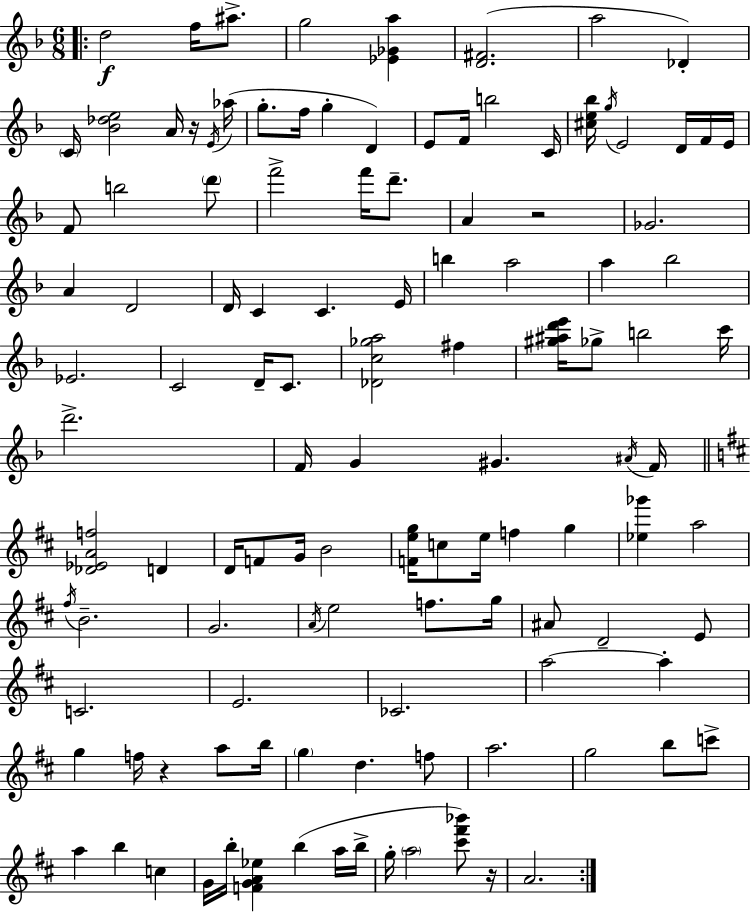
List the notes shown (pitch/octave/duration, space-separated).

D5/h F5/s A#5/e. G5/h [Eb4,Gb4,A5]/q [D4,F#4]/h. A5/h Db4/q C4/s [Bb4,Db5,E5]/h A4/s R/s {E4/s} Ab5/s G5/e. F5/s G5/q D4/q E4/e F4/s B5/h C4/s [C#5,E5,Bb5]/s {G5/s} E4/h D4/s F4/s E4/s F4/e B5/h D6/e F6/h F6/s D6/e. A4/q R/h Gb4/h. A4/q D4/h D4/s C4/q C4/q. E4/s B5/q A5/h A5/q Bb5/h Eb4/h. C4/h D4/s C4/e. [Db4,C5,Gb5,A5]/h F#5/q [G#5,A#5,D6,E6]/s Gb5/e B5/h C6/s D6/h. F4/s G4/q G#4/q. {A#4/s} F4/s [Db4,Eb4,A4,F5]/h D4/q D4/s F4/e G4/s B4/h [F4,E5,G5]/s C5/e E5/s F5/q G5/q [Eb5,Gb6]/q A5/h {F#5/s} B4/h. G4/h. {A4/s} E5/h F5/e. G5/s A#4/e D4/h E4/e C4/h. E4/h. Cb4/h. A5/h A5/q G5/q F5/s R/q A5/e B5/s G5/q D5/q. F5/e A5/h. G5/h B5/e C6/e A5/q B5/q C5/q G4/s B5/s [F4,G4,A4,Eb5]/q B5/q A5/s B5/s G5/s A5/h [C#6,F#6,Bb6]/e R/s A4/h.